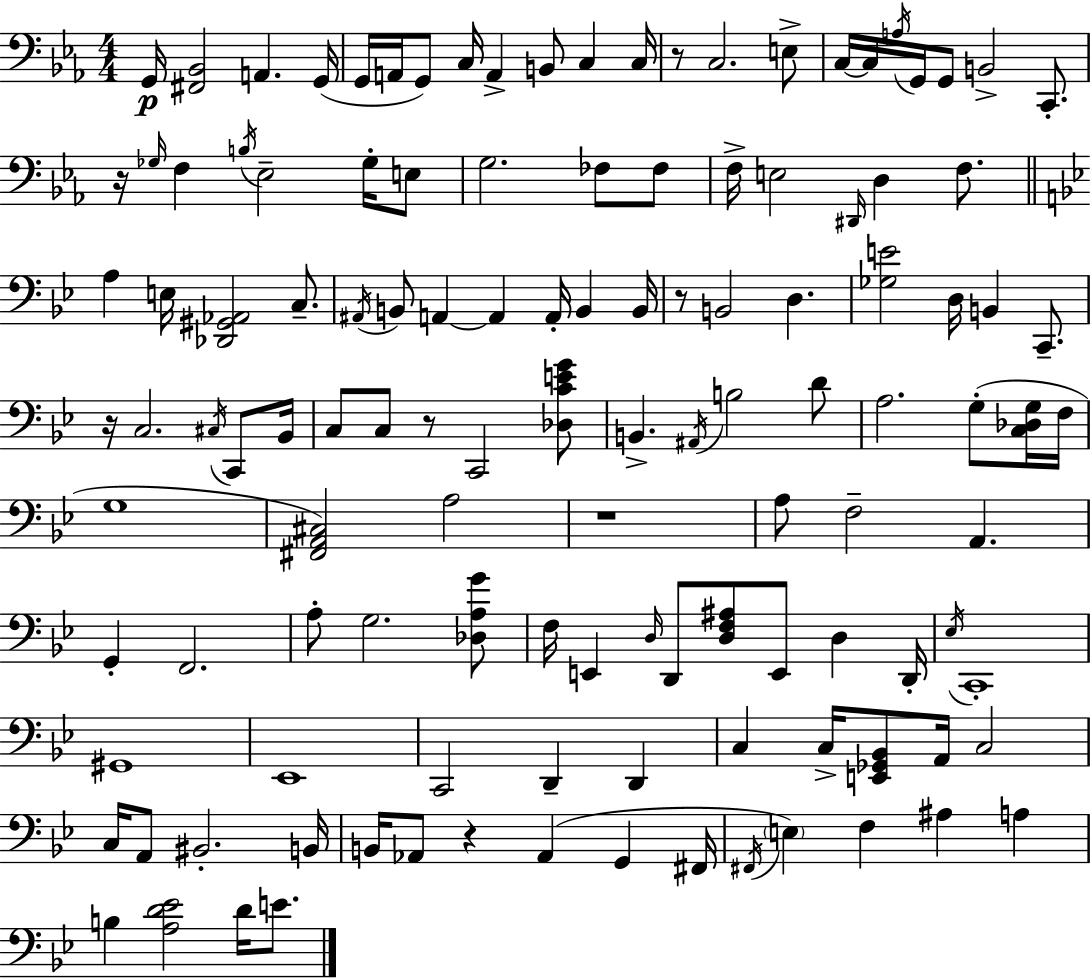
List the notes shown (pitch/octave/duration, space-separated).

G2/s [F#2,Bb2]/h A2/q. G2/s G2/s A2/s G2/e C3/s A2/q B2/e C3/q C3/s R/e C3/h. E3/e C3/s C3/s {A3/s} G2/s G2/e B2/h C2/e. R/s {Gb3/s} F3/q {B3/s} Eb3/h Gb3/s E3/e G3/h. Fb3/e Fb3/e F3/s E3/h {D#2/s} D3/q F3/e. A3/q E3/s [Db2,G#2,Ab2]/h C3/e. {A#2/s} B2/e A2/q A2/q A2/s B2/q B2/s R/e B2/h D3/q. [Gb3,E4]/h D3/s B2/q C2/e. R/s C3/h. {C#3/s} C2/e Bb2/s C3/e C3/e R/e C2/h [Db3,C4,E4,G4]/e B2/q. {A#2/s} B3/h D4/e A3/h. G3/e [C3,Db3,G3]/s F3/s G3/w [F#2,A2,C#3]/h A3/h R/w A3/e F3/h A2/q. G2/q F2/h. A3/e G3/h. [Db3,A3,G4]/e F3/s E2/q {D3/s} D2/e [D3,F3,A#3]/e E2/e D3/q D2/s {Eb3/s} C2/w G#2/w Eb2/w C2/h D2/q D2/q C3/q C3/s [E2,Gb2,Bb2]/e A2/s C3/h C3/s A2/e B#2/h. B2/s B2/s Ab2/e R/q Ab2/q G2/q F#2/s {F#2/s} E3/q F3/q A#3/q A3/q B3/q [A3,D4,Eb4]/h D4/s E4/e.